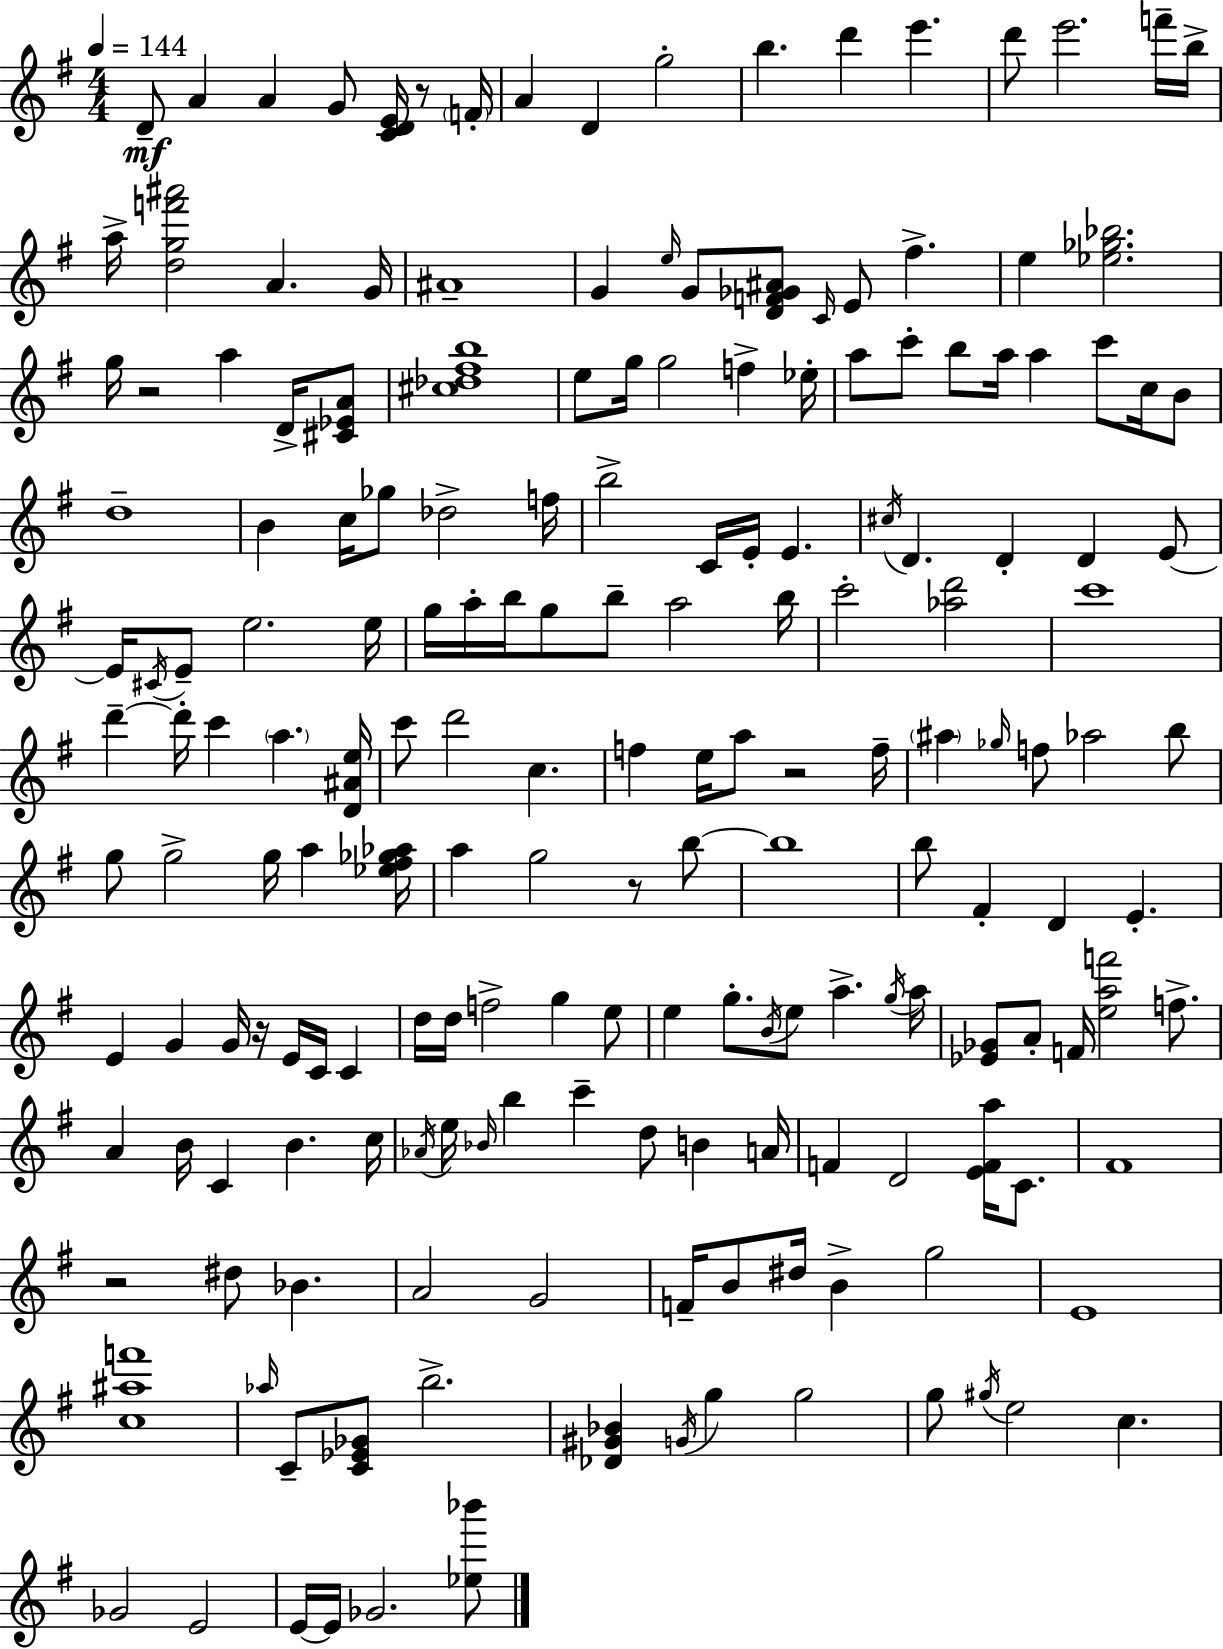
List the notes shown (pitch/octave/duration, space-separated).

D4/e A4/q A4/q G4/e [C4,D4,E4]/s R/e F4/s A4/q D4/q G5/h B5/q. D6/q E6/q. D6/e E6/h. F6/s B5/s A5/s [D5,G5,F6,A#6]/h A4/q. G4/s A#4/w G4/q {E5/s} G4/e [D4,F4,Gb4,A#4]/e {C4/s} E4/e F#5/q. E5/q [Eb5,Gb5,Bb5]/h. G5/s R/h A5/q D4/s [C#4,Eb4,A4]/e [C#5,Db5,F#5,B5]/w E5/e G5/s G5/h F5/q Eb5/s A5/e C6/e B5/e A5/s A5/q C6/e C5/s B4/e D5/w B4/q C5/s Gb5/e Db5/h F5/s B5/h C4/s E4/s E4/q. {C#5/s} D4/q. D4/q D4/q E4/e E4/s {C#4/s} E4/e E5/h. E5/s G5/s A5/s B5/s G5/e B5/e A5/h B5/s C6/h [Ab5,D6]/h C6/w D6/q D6/s C6/q A5/q. [D4,A#4,E5]/s C6/e D6/h C5/q. F5/q E5/s A5/e R/h F5/s A#5/q {Gb5/s} F5/e Ab5/h B5/e G5/e G5/h G5/s A5/q [Eb5,F#5,Gb5,Ab5]/s A5/q G5/h R/e B5/e B5/w B5/e F#4/q D4/q E4/q. E4/q G4/q G4/s R/s E4/s C4/s C4/q D5/s D5/s F5/h G5/q E5/e E5/q G5/e. {B4/s} E5/e A5/q. {G5/s} A5/s [Eb4,Gb4]/e A4/e F4/s [E5,A5,F6]/h F5/e. A4/q B4/s C4/q B4/q. C5/s {Ab4/s} E5/s {Bb4/s} B5/q C6/q D5/e B4/q A4/s F4/q D4/h [E4,F4,A5]/s C4/e. F#4/w R/h D#5/e Bb4/q. A4/h G4/h F4/s B4/e D#5/s B4/q G5/h E4/w [C5,A#5,F6]/w {Ab5/s} C4/e [C4,Eb4,Gb4]/e B5/h. [Db4,G#4,Bb4]/q {G4/s} G5/q G5/h G5/e {G#5/s} E5/h C5/q. Gb4/h E4/h E4/s E4/s Gb4/h. [Eb5,Bb6]/e